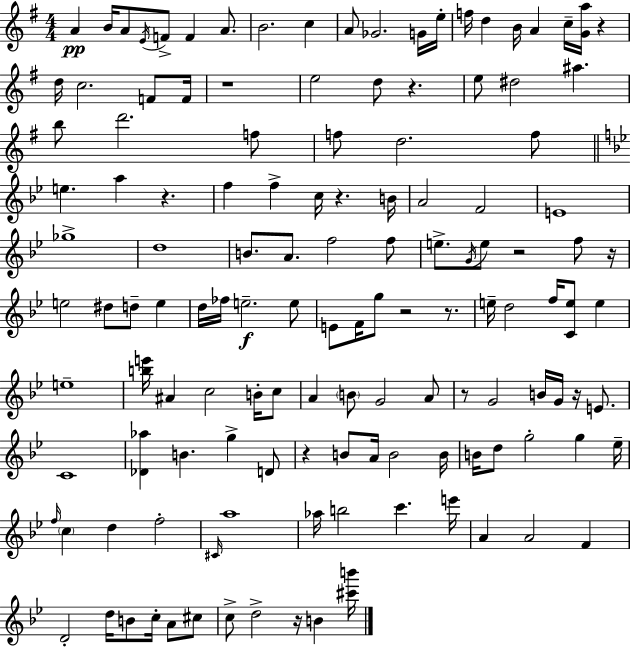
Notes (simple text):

A4/q B4/s A4/e {E4/s} F4/e F4/q A4/e. B4/h. C5/q A4/e Gb4/h. G4/s E5/s F5/s D5/q B4/s A4/q C5/s [G4,A5]/s R/q D5/s C5/h. F4/e F4/s R/w E5/h D5/e R/q. E5/e D#5/h A#5/q. B5/e D6/h. F5/e F5/e D5/h. F5/e E5/q. A5/q R/q. F5/q F5/q C5/s R/q. B4/s A4/h F4/h E4/w Gb5/w D5/w B4/e. A4/e. F5/h F5/e E5/e. {G4/s} E5/e R/h F5/e R/s E5/h D#5/e D5/e E5/q D5/s Fb5/s E5/h. E5/e E4/e F4/s G5/e R/h R/e. E5/s D5/h F5/s [C4,E5]/e E5/q E5/w [B5,E6]/s A#4/q C5/h B4/s C5/e A4/q B4/e G4/h A4/e R/e G4/h B4/s G4/s R/s E4/e. C4/w [Db4,Ab5]/q B4/q. G5/q D4/e R/q B4/e A4/s B4/h B4/s B4/s D5/e G5/h G5/q Eb5/s {F5/s} C5/q D5/q F5/h {C#4/s} A5/w Ab5/s B5/h C6/q. E6/s A4/q A4/h F4/q D4/h D5/s B4/e C5/s A4/e C#5/e C5/e D5/h R/s B4/q [C#6,B6]/s